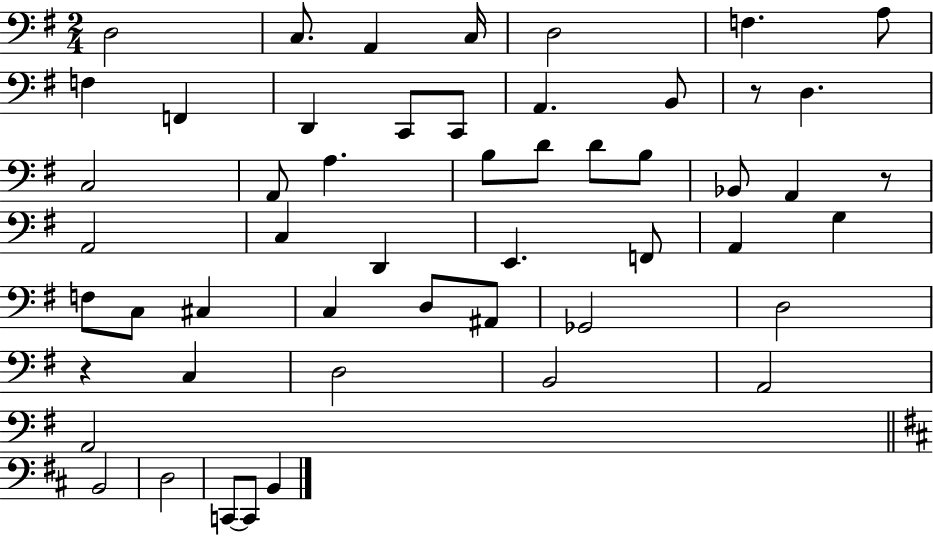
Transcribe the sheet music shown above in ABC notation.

X:1
T:
M:2/4
L:1/8
K:G clef=bass
D,4 | C,3/2 A,,2 C,/2 | D,4 | =F,3 A, |
=F,2 =F,,2 | D,,2 C,, C,, | A,,3 B,, | z D,3 |
C,4 | A,, A,3 | B, D D B, | _B,, A,,2 z |
A,,4 | C,2 D,,2 | E,,3 =F,, | A,,2 G,2 |
=F, C, ^C,2 | C,2 D, ^A,, | _G,,4 | D,4 |
z2 C,2 | D,4 | B,,4 | A,,4 |
A,,4 ||
K:D clef=bass
B,,4 | D,4 | =C,,- =C,, B,,2 |]